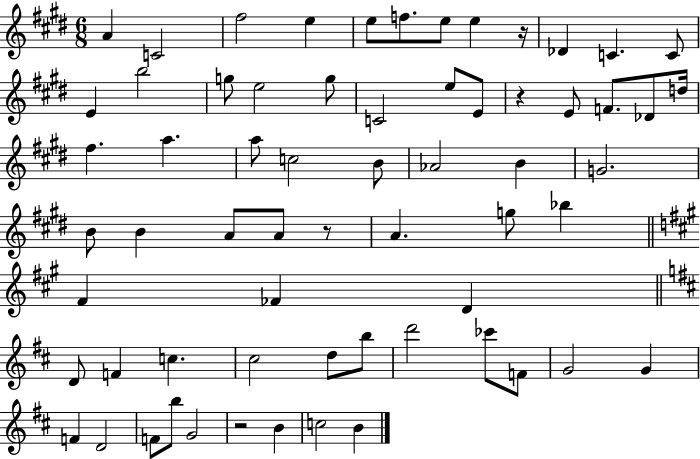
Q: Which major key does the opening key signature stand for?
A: E major